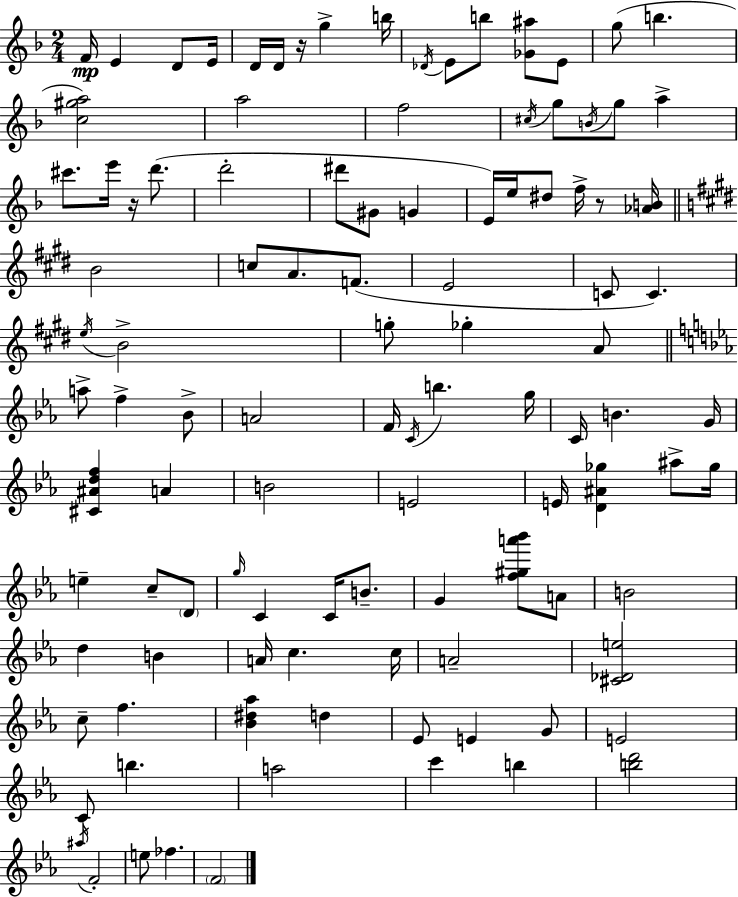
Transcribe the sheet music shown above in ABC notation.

X:1
T:
M:2/4
L:1/8
K:F
!mp!F/2 E2 D E/2 | D/2 D/2 z/2 !accent!g2 =b/2 | {/_D/2} E =b [_G^a] E | (g =b3 |
[c^ga]4) | a4 | f4 | {/^c/2} g {/=B/2} g !accent!a2 |
^c'3/2 e'/2 z/2 (d'3/2 | .d'4 | ^d' ^G =G2 | E/2) e/2 ^d !accent!f/2 z [_A=B]/2 ||
K:E
B4 | =c A3/2 (=F3/2 | E4 | =C =C3) |
{/e/2} !accent!B4 | .=g ._g2 A ||
K:Eb
!accent!=a !accent!f2 !accent!B | =A4 | F/2 {/C/2} =b3 g/2 | C/2 =B3 G/2 |
[^C^Adf]2 =A2 | =B4 | =E4 | =E/2 [D^A_g]2 !accent!^a _g/2 |
!tenuto!=e2 !tenuto!c D | {g/2} C2 C/2 !tenuto!=B3/2 | G2 [f^g=a'b'] =A | =B4 |
d2 =B2 | =A/2 c3 c/2 | !tenuto!=A4 | [^C_D=e]4 |
!tenuto!c f3 | [B^da]2 =d2 | E =E2 G | =E4 |
C =b3 | =a4 | c'2 =b2 | [=bd']4 |
{/^a/2} .F4 | =e _f3 | F4 |]